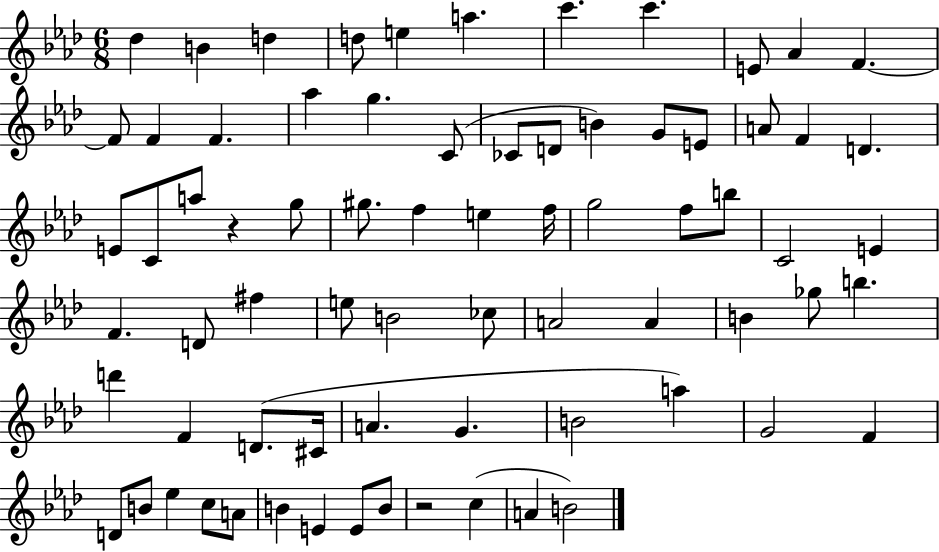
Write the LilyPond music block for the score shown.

{
  \clef treble
  \numericTimeSignature
  \time 6/8
  \key aes \major
  des''4 b'4 d''4 | d''8 e''4 a''4. | c'''4. c'''4. | e'8 aes'4 f'4.~ | \break f'8 f'4 f'4. | aes''4 g''4. c'8( | ces'8 d'8 b'4) g'8 e'8 | a'8 f'4 d'4. | \break e'8 c'8 a''8 r4 g''8 | gis''8. f''4 e''4 f''16 | g''2 f''8 b''8 | c'2 e'4 | \break f'4. d'8 fis''4 | e''8 b'2 ces''8 | a'2 a'4 | b'4 ges''8 b''4. | \break d'''4 f'4 d'8.( cis'16 | a'4. g'4. | b'2 a''4) | g'2 f'4 | \break d'8 b'8 ees''4 c''8 a'8 | b'4 e'4 e'8 b'8 | r2 c''4( | a'4 b'2) | \break \bar "|."
}